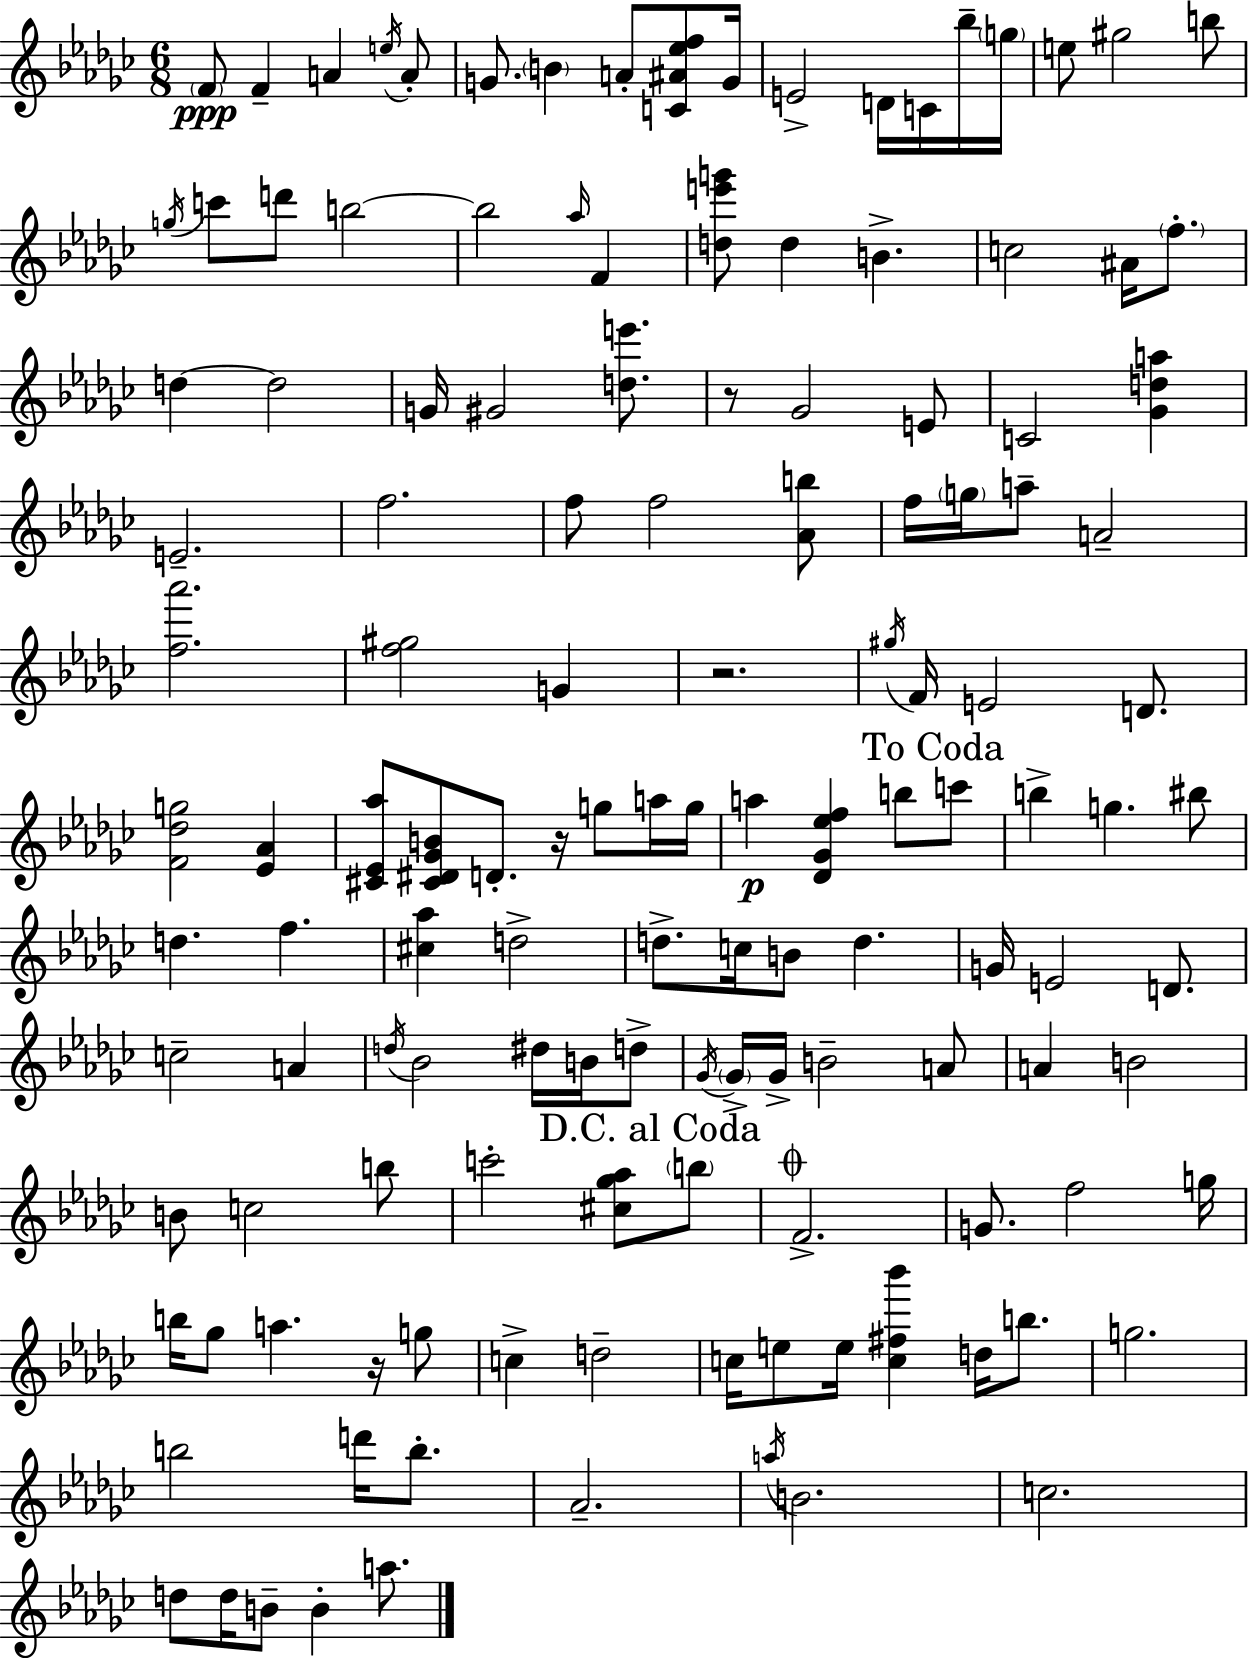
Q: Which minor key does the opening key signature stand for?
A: Eb minor